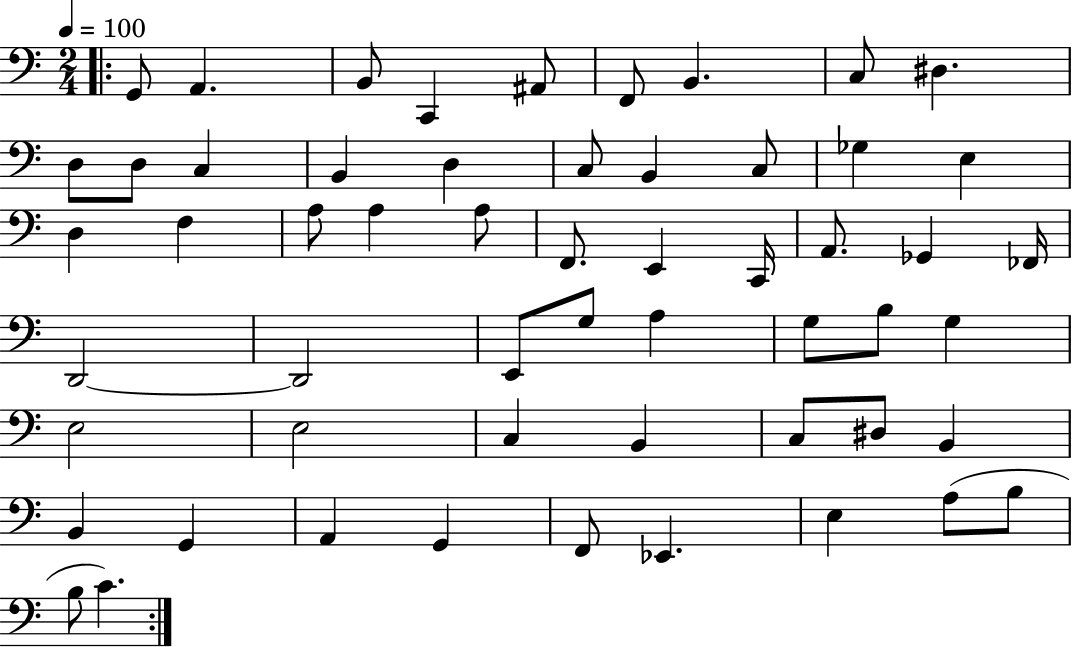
{
  \clef bass
  \numericTimeSignature
  \time 2/4
  \key c \major
  \tempo 4 = 100
  \repeat volta 2 { \bar ".|:" g,8 a,4. | b,8 c,4 ais,8 | f,8 b,4. | c8 dis4. | \break d8 d8 c4 | b,4 d4 | c8 b,4 c8 | ges4 e4 | \break d4 f4 | a8 a4 a8 | f,8. e,4 c,16 | a,8. ges,4 fes,16 | \break d,2~ | d,2 | e,8 g8 a4 | g8 b8 g4 | \break e2 | e2 | c4 b,4 | c8 dis8 b,4 | \break b,4 g,4 | a,4 g,4 | f,8 ees,4. | e4 a8( b8 | \break b8 c'4.) | }
}